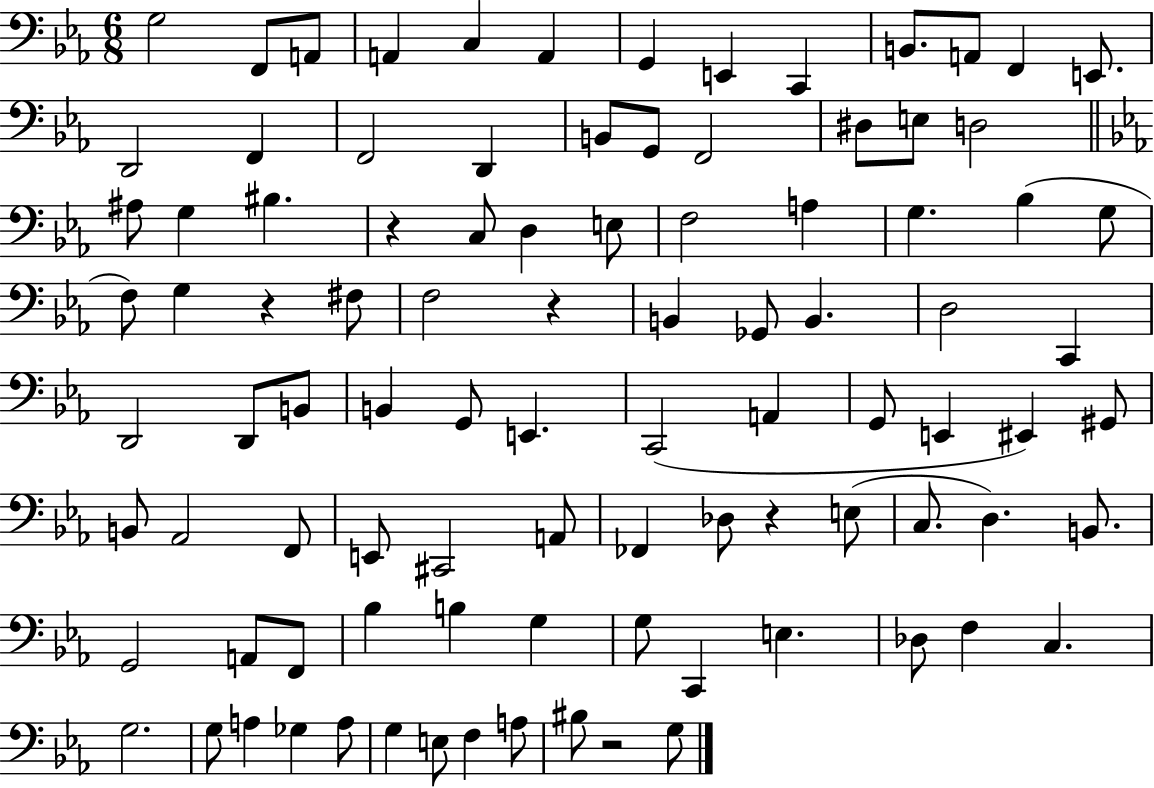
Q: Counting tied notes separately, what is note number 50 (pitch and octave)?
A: C2